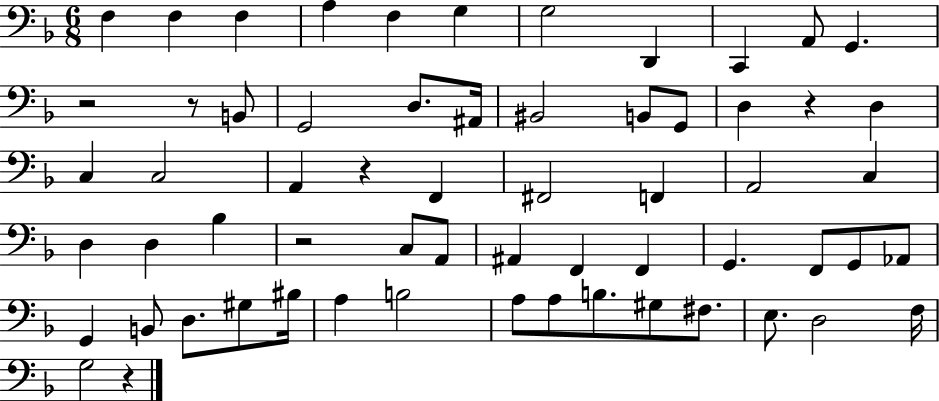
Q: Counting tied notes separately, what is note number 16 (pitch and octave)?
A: B#2